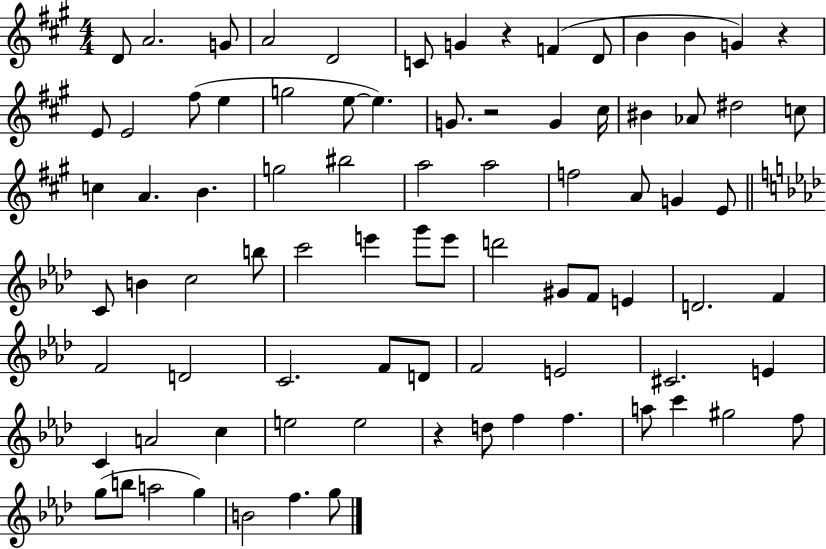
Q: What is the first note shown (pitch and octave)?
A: D4